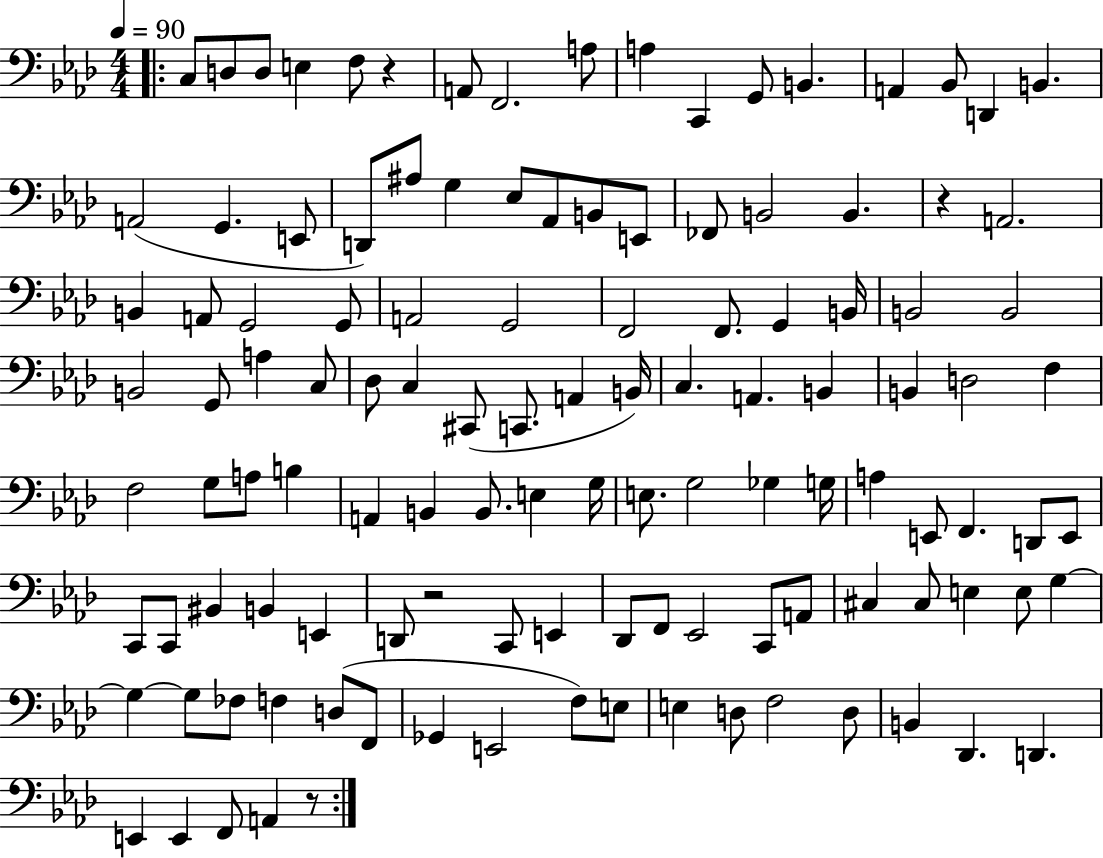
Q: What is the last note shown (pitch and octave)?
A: A2